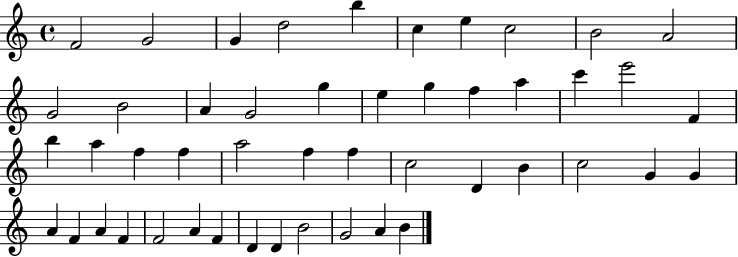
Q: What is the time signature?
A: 4/4